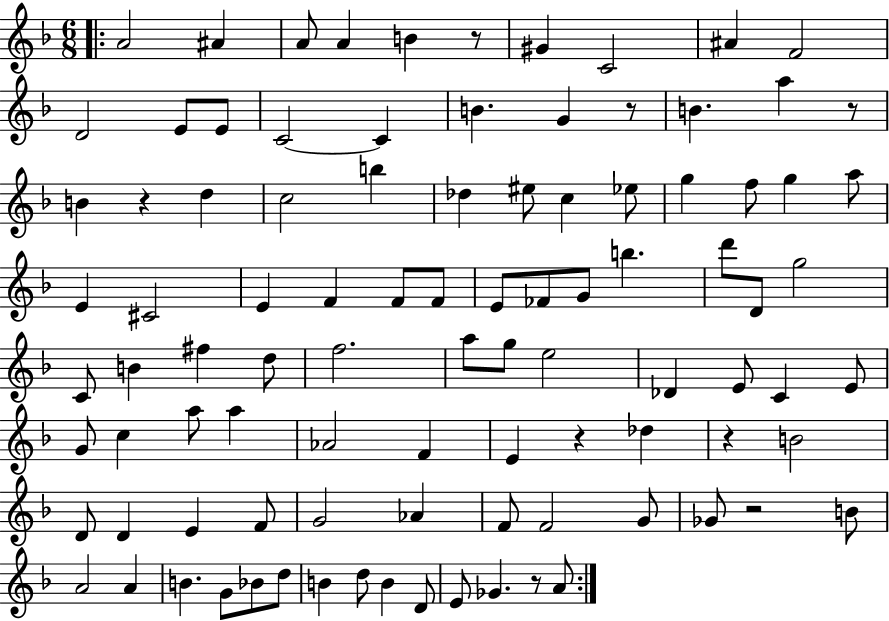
X:1
T:
M:6/8
L:1/8
K:F
|: A4 ^A2 | A A2 =B2 z | ^G2 C4 | ^A2 F4 |
D4 E E | C4- C2 | =B3 G2 z | =B3 a2 z |
=B2 z2 d2 | c4 =b2 | _d2 ^e c2 _e | g2 f g2 a |
E2 ^C4 | E2 F2 F F | E _F G =b3 | d' D g4 |
C =B2 ^f2 d | f6 | a g e4 | _D2 E C2 E |
G c2 a a2 | _A4 F2 | E2 z2 _d2 | z2 =B4 |
D D2 E2 F | G4 _A2 | F F4 G | _G z4 =B |
A4 A2 | =B3 G _B d | =B2 d =B2 D | E _G3 z A :|